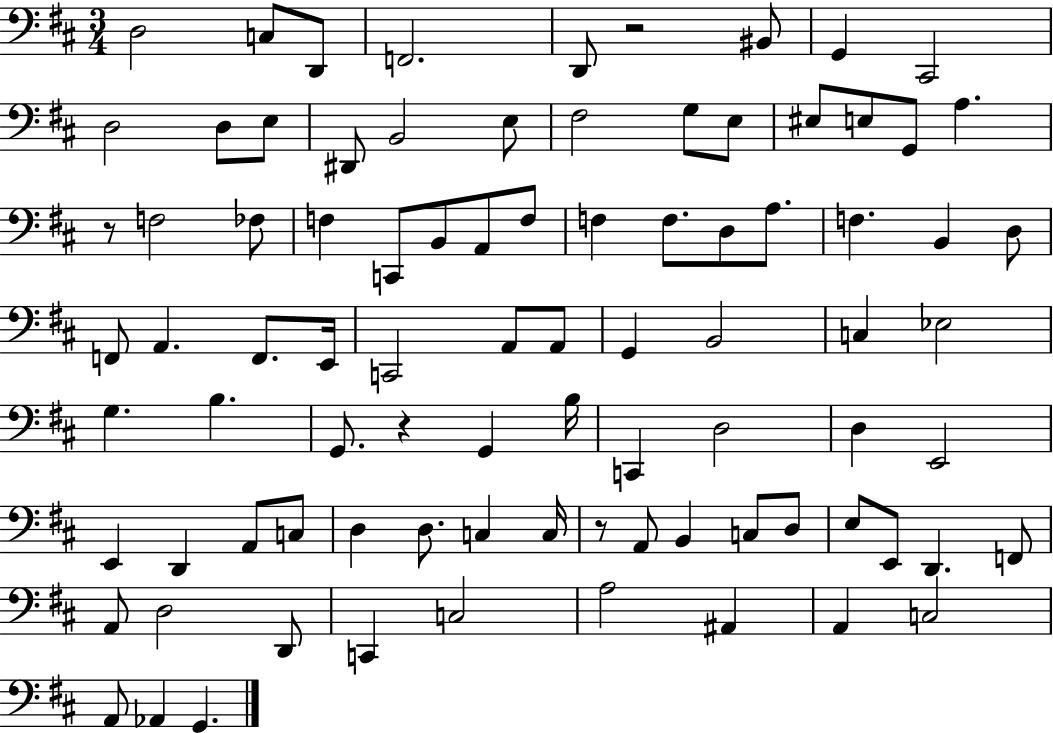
D3/h C3/e D2/e F2/h. D2/e R/h B#2/e G2/q C#2/h D3/h D3/e E3/e D#2/e B2/h E3/e F#3/h G3/e E3/e E#3/e E3/e G2/e A3/q. R/e F3/h Fb3/e F3/q C2/e B2/e A2/e F3/e F3/q F3/e. D3/e A3/e. F3/q. B2/q D3/e F2/e A2/q. F2/e. E2/s C2/h A2/e A2/e G2/q B2/h C3/q Eb3/h G3/q. B3/q. G2/e. R/q G2/q B3/s C2/q D3/h D3/q E2/h E2/q D2/q A2/e C3/e D3/q D3/e. C3/q C3/s R/e A2/e B2/q C3/e D3/e E3/e E2/e D2/q. F2/e A2/e D3/h D2/e C2/q C3/h A3/h A#2/q A2/q C3/h A2/e Ab2/q G2/q.